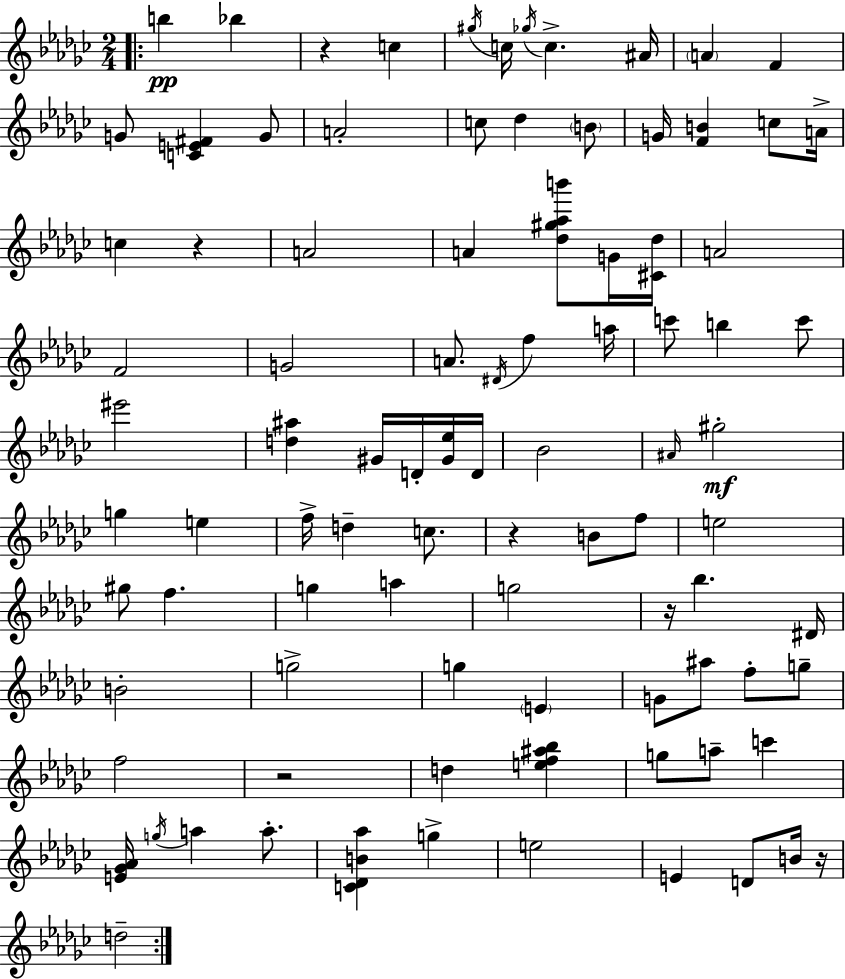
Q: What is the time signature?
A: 2/4